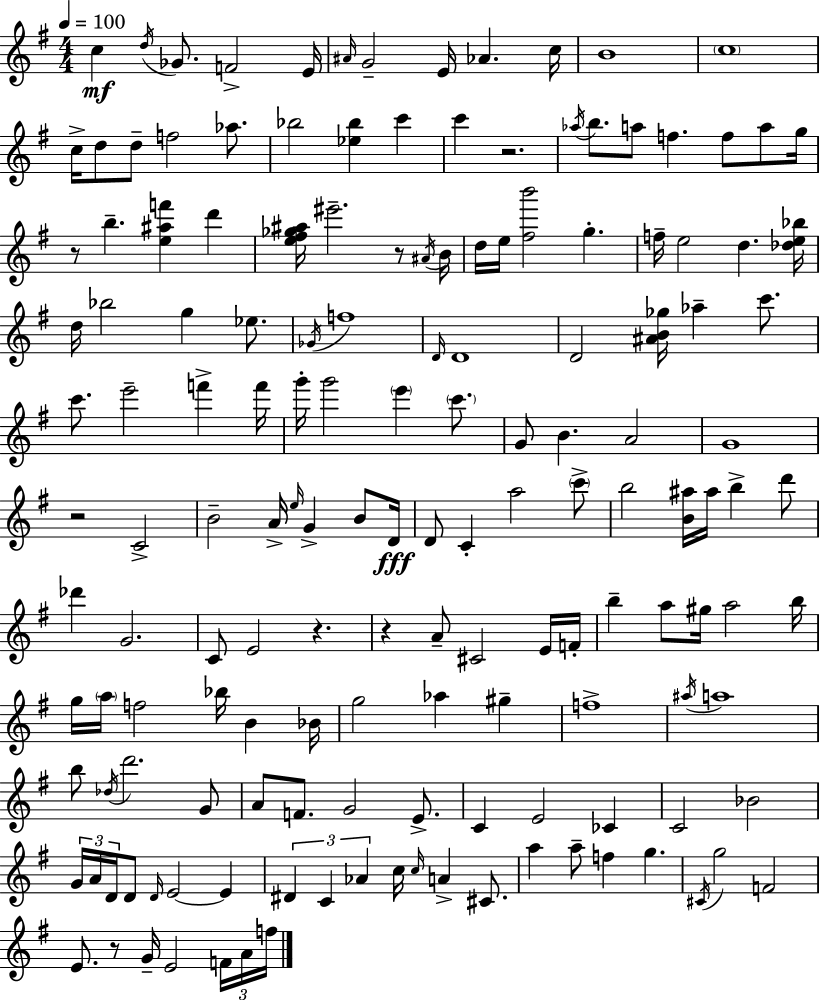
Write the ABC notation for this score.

X:1
T:
M:4/4
L:1/8
Q:1/4=100
K:Em
!mf!c2 {/d/2} _G3/2 !accent!=F4 E/2 | {^A/2} !tenuto!G4 E/2 _A3 c/2 | B8 | c8 |
!accent!c/2 d !tenuto!d =f4 _a3/2 | _b4 [_e_b]2 c'2 | c'2 z6 | {/_a/2} b3/2 =a =f3 =f =a g/2 |
z !tenuto!b3 [e^a=f']2 d'2 | [ef_g^a]/2 !tenuto!^e'6 z {/^A/2} B/2 | d/2 e/2 [fb']4 .g3 | !tenuto!=f/2 e4 d3 [_de_b]/2 |
d/2 _b4 g2 _e3/2 | {/_G/2} =f8 | {D/2} D8 | D4 [^AB_g]/2 !tenuto!_a2 c'3/2 |
c'3/2 !tenuto!e'4 !accent!=f'2 =f'/2 | .g'/2 g'4 e'2 c'3/2 | G B3 A4 | G8 |
z4 !accent!C4 | !tenuto!B4 !accent!A/2 {e/2} !accent!G2 B !fff!D/2 | D .C2 a4 !accent!c' | b4 [B^a]/2 ^a/2 !accent!b2 d' |
_d'2 G6 | C E4 z3 | z2 !tenuto!A ^C4 E/2 .=F/2 | !tenuto!b2 a ^g/2 a4 b/2 |
g/2 a/2 =f4 _b/2 =B2 _B/2 | g4 _a2 !tenuto!^g2 | !accent!=f8 | {/^a/2} =a8 |
b {/_d/2} =d'6 G | A =F3/2 G4 !accent!E3/2 | C2 E4 _C2 | C4 _B4 |
(3G/2 A/2 D/2 D {D/2} E4- E2 | (3^D2 C2 _A2 c/2 {c/2} !accent!=A2 ^C3/2 | a2 !tenuto!a =f2 g3 | {/^C/2} g4 =F4 |
E3/2 z !tenuto!G/2 E4 (3=F/2 A/2 =f/2 |]